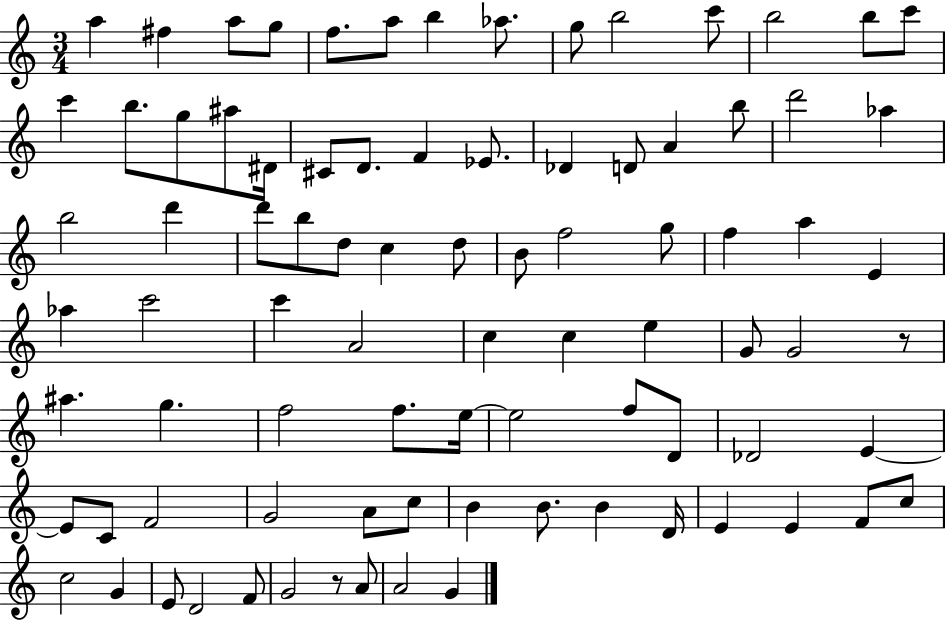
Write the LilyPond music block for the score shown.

{
  \clef treble
  \numericTimeSignature
  \time 3/4
  \key c \major
  a''4 fis''4 a''8 g''8 | f''8. a''8 b''4 aes''8. | g''8 b''2 c'''8 | b''2 b''8 c'''8 | \break c'''4 b''8. g''8 ais''8 dis'16 | cis'8 d'8. f'4 ees'8. | des'4 d'8 a'4 b''8 | d'''2 aes''4 | \break b''2 d'''4 | d'''8 b''8 d''8 c''4 d''8 | b'8 f''2 g''8 | f''4 a''4 e'4 | \break aes''4 c'''2 | c'''4 a'2 | c''4 c''4 e''4 | g'8 g'2 r8 | \break ais''4. g''4. | f''2 f''8. e''16~ | e''2 f''8 d'8 | des'2 e'4~ | \break e'8 c'8 f'2 | g'2 a'8 c''8 | b'4 b'8. b'4 d'16 | e'4 e'4 f'8 c''8 | \break c''2 g'4 | e'8 d'2 f'8 | g'2 r8 a'8 | a'2 g'4 | \break \bar "|."
}